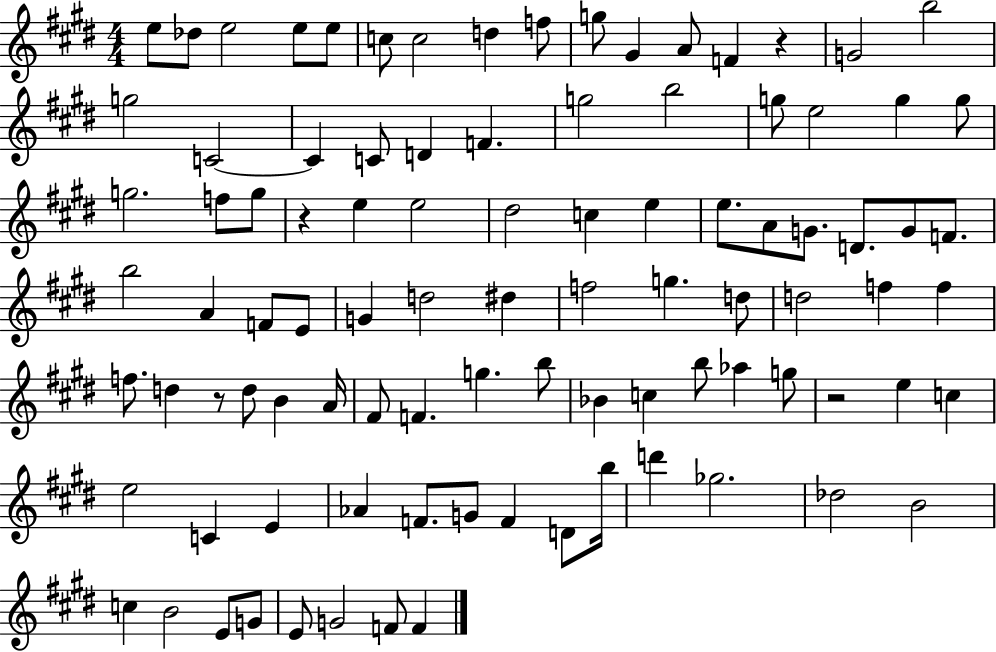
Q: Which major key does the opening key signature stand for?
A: E major